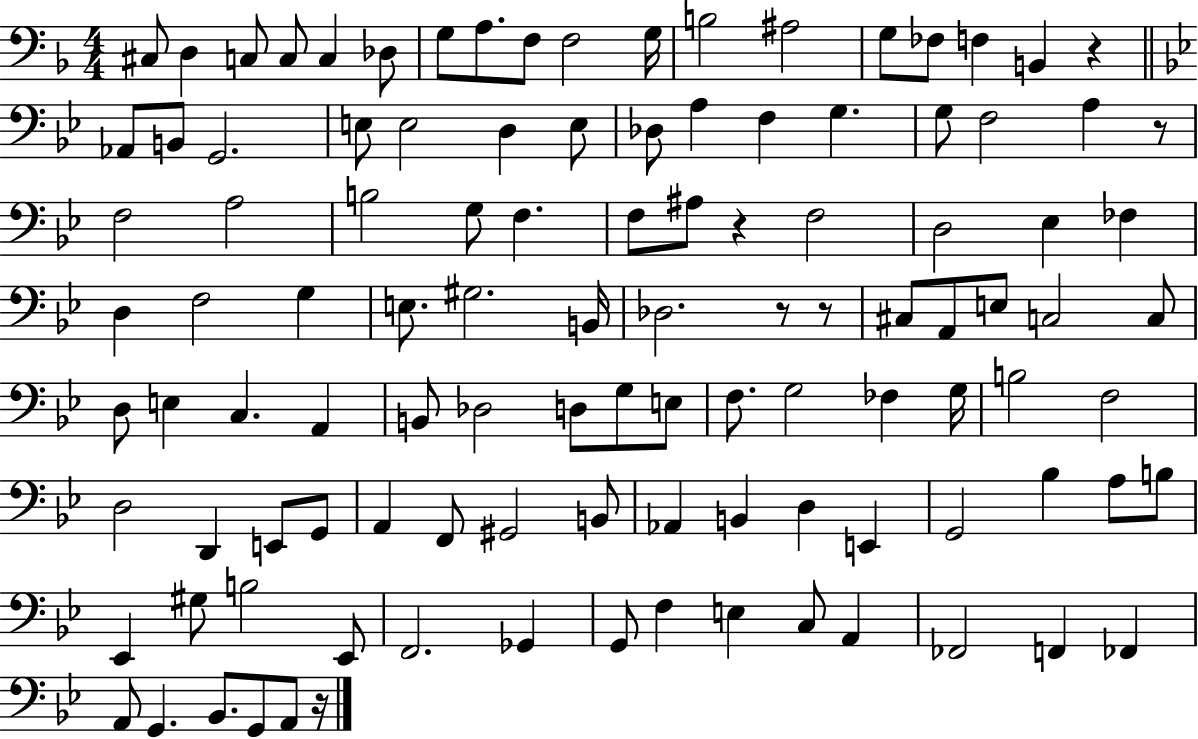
{
  \clef bass
  \numericTimeSignature
  \time 4/4
  \key f \major
  cis8 d4 c8 c8 c4 des8 | g8 a8. f8 f2 g16 | b2 ais2 | g8 fes8 f4 b,4 r4 | \break \bar "||" \break \key g \minor aes,8 b,8 g,2. | e8 e2 d4 e8 | des8 a4 f4 g4. | g8 f2 a4 r8 | \break f2 a2 | b2 g8 f4. | f8 ais8 r4 f2 | d2 ees4 fes4 | \break d4 f2 g4 | e8. gis2. b,16 | des2. r8 r8 | cis8 a,8 e8 c2 c8 | \break d8 e4 c4. a,4 | b,8 des2 d8 g8 e8 | f8. g2 fes4 g16 | b2 f2 | \break d2 d,4 e,8 g,8 | a,4 f,8 gis,2 b,8 | aes,4 b,4 d4 e,4 | g,2 bes4 a8 b8 | \break ees,4 gis8 b2 ees,8 | f,2. ges,4 | g,8 f4 e4 c8 a,4 | fes,2 f,4 fes,4 | \break a,8 g,4. bes,8. g,8 a,8 r16 | \bar "|."
}